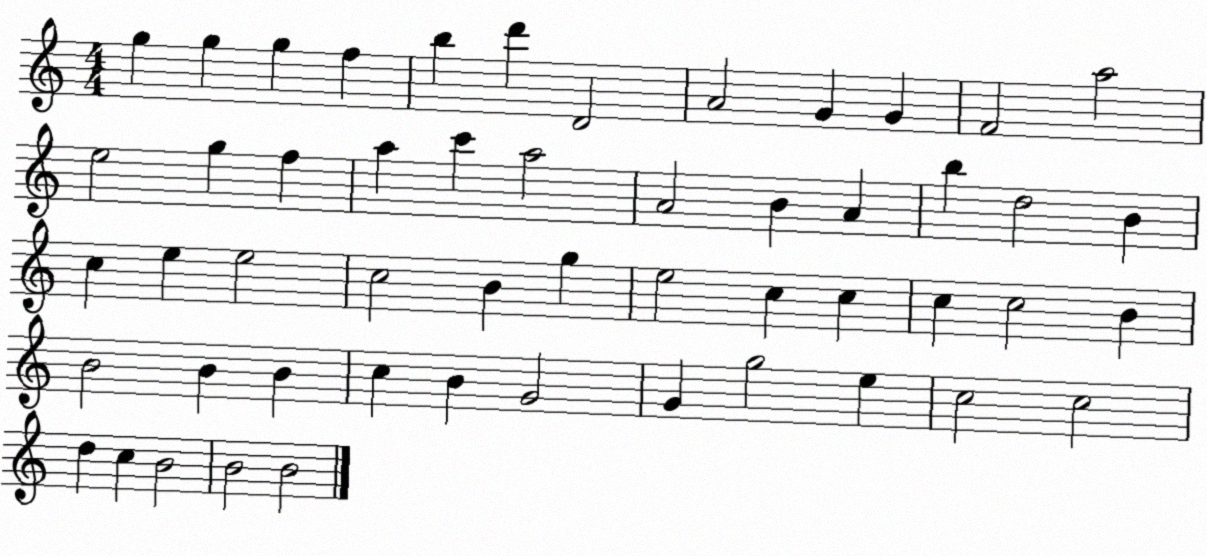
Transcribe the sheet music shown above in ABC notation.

X:1
T:
M:4/4
L:1/8
K:C
g2 g2 g2 f2 | b2 d'2 D4 | A4 G2 G2 | F4 a4 |
e4 g2 f2 | a2 c'2 a4 | A4 B2 A2 | b2 d4 B2 |
c2 e2 e4 | c4 B2 g2 | e4 c2 c2 | c2 c4 B2 |
B4 B2 B2 | c2 B2 G4 | G2 g4 e2 | c4 c4 |
d2 c2 B4 | B4 B4 |]